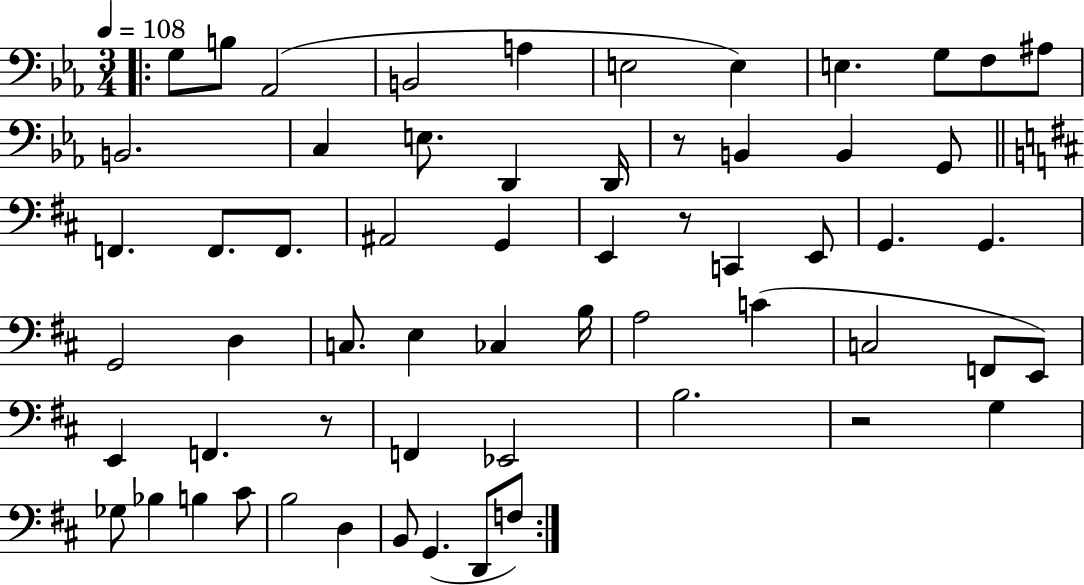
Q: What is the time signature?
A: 3/4